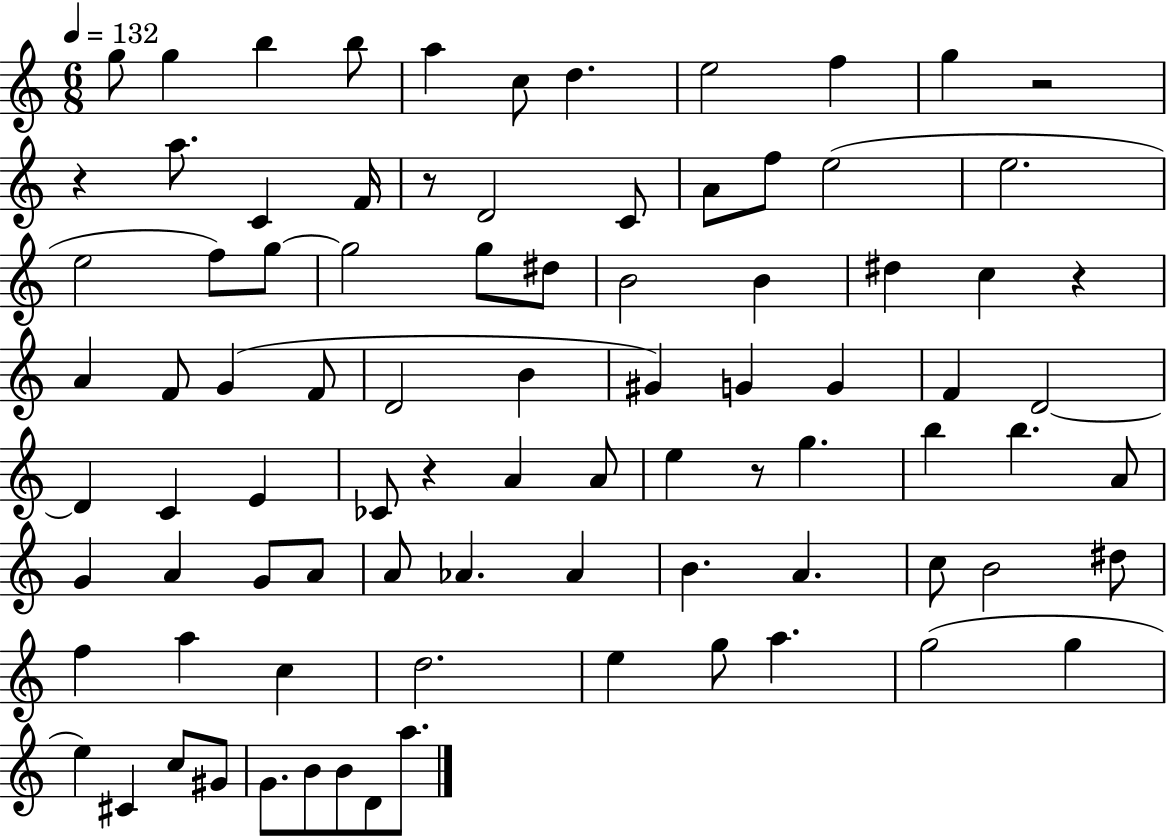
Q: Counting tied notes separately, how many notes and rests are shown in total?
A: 87